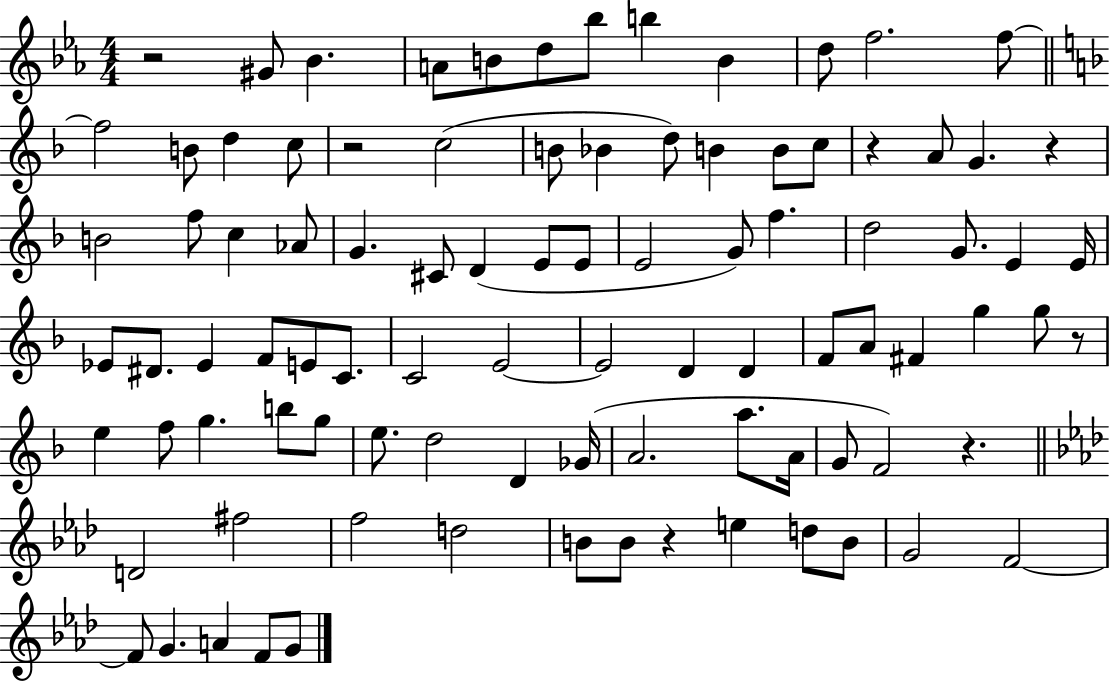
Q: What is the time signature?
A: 4/4